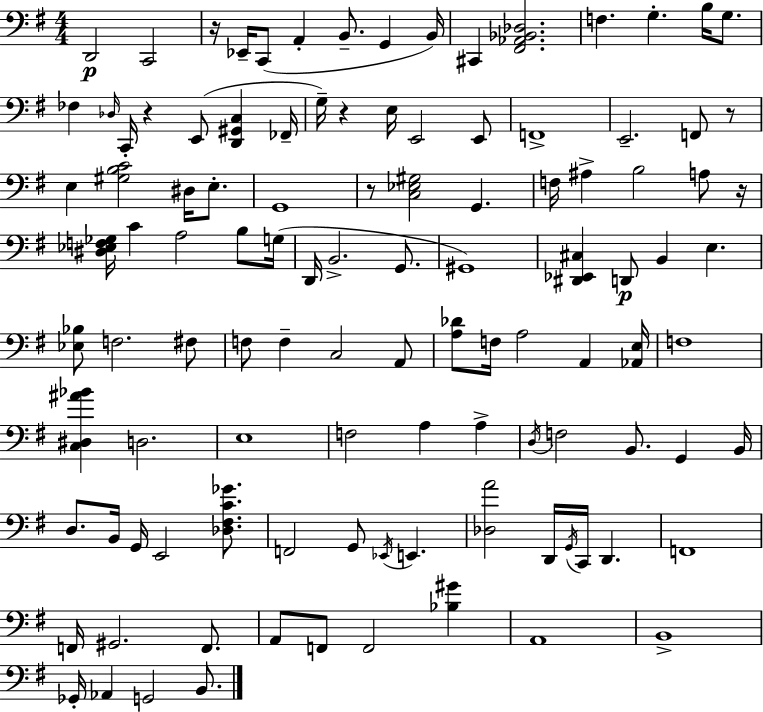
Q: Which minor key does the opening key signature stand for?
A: E minor